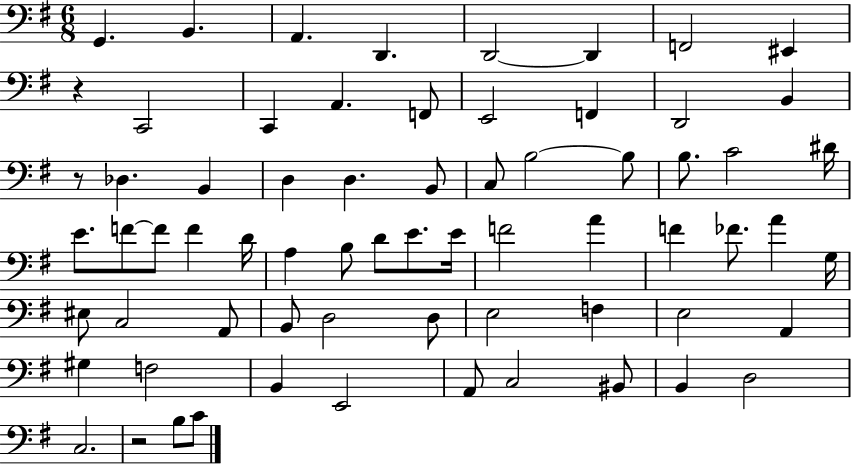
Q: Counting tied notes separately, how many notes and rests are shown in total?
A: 68